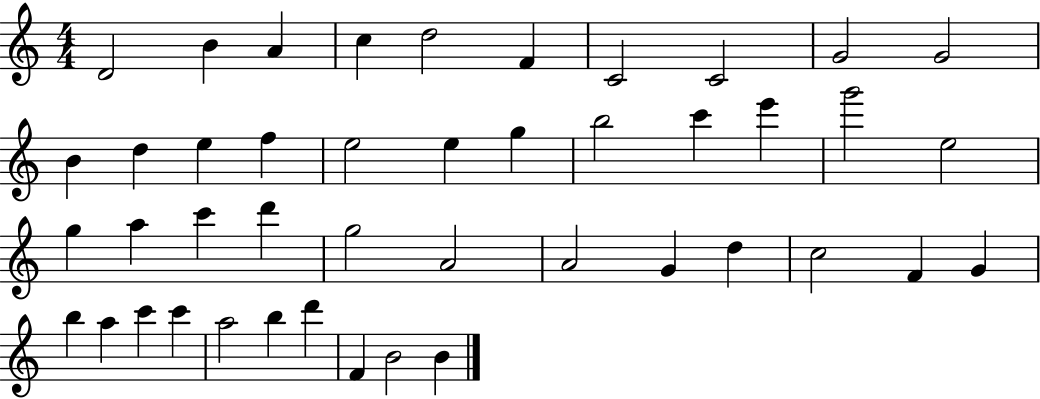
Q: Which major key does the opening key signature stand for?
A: C major